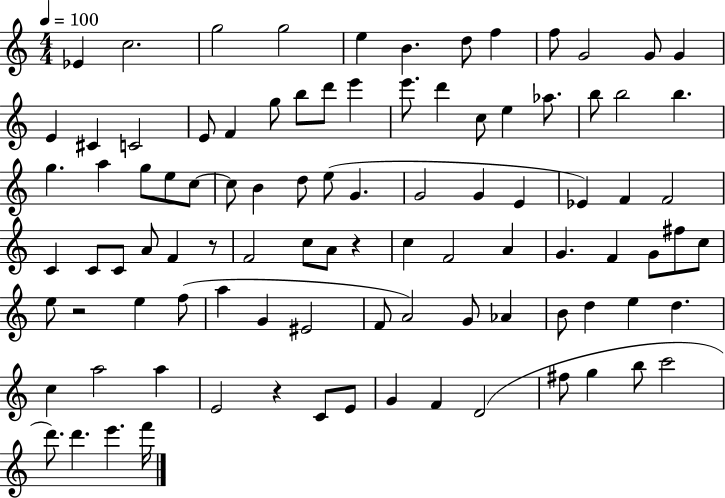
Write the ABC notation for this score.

X:1
T:
M:4/4
L:1/8
Q:1/4=100
K:C
_E2 c6 | g4 g4 | e2 B3 d f2 | f G4 G G2 |
E2 ^C2 =C4 | E F2 g b d' e'2 | e'3/2 d'2 c e2 _a3/2 | b b4 b3 |
g3 a2 g e c- | c B2 d (e G3 | G4 G2 E2 | _E2) F2 F4 |
C2 C C A F2 z | F4 c A z2 | c2 F4 A2 | G3 F2 G ^f c |
e z4 e2 (f | a2 G2 ^E4 | F A4) G _A2 | B d2 e2 d3 |
c2 a4 a2 | E4 z2 C E | G2 F2 (D4 | ^f g2 b c'4 |
d'3/2) d'3 e'3 f'/2 |]